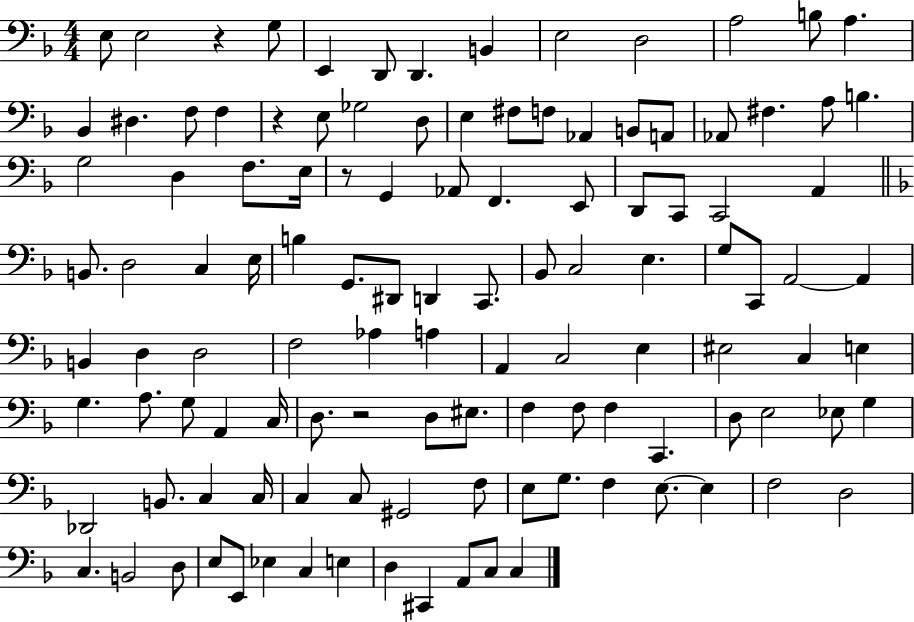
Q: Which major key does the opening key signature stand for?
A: F major